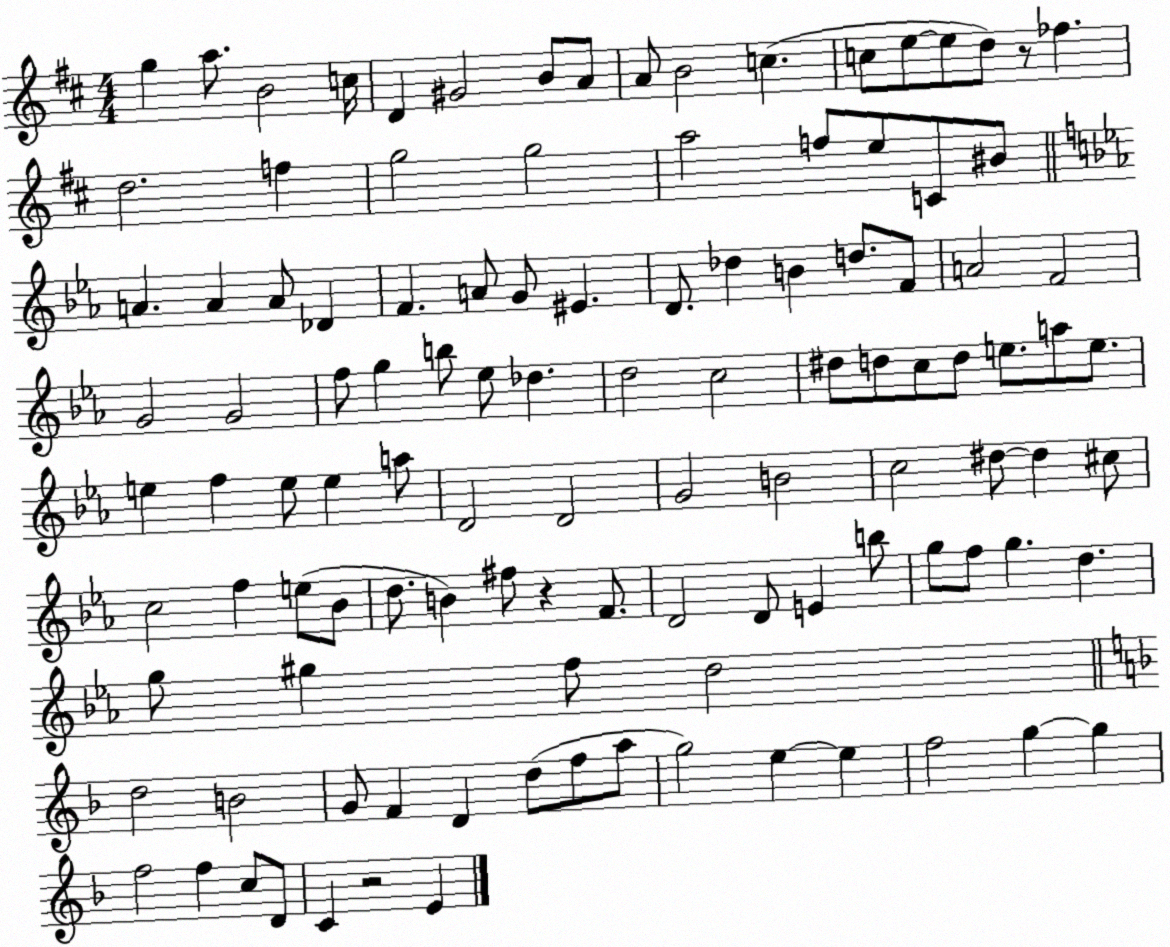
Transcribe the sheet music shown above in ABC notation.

X:1
T:
M:4/4
L:1/8
K:D
g2 a3/2 B4 =c/2 | D2 ^G4 B A | A B4 (=c3 | =c e- e d) z _f3 |
d6 =f2 | g4 g4 | a4 =f e =C ^B ||
K:Eb
=A3 =A2 =A _D2 | F3 =A G ^E3 | D3/2 _d2 =B2 =d3/2 F | =A4 F4 |
G4 G4 | f g2 =b e _d3 | d4 c4 | ^d =d c =d =e3/2 =a =e3/2 |
=e2 f2 =e =e2 =a | D4 D4 | G4 =B4 | c4 ^d- ^d2 ^c |
c4 f2 (=e B | d3/2 =B2) ^f z2 =F3/2 | D4 D =E2 =b | g f g3 d3 |
g ^g2 f d4 ||
K:Dm
d4 =B4 | G F2 D2 (d f a | g4) e2- e2 | f4 g2- g2 |
f4 f2 c D | C2 z4 E2 |]